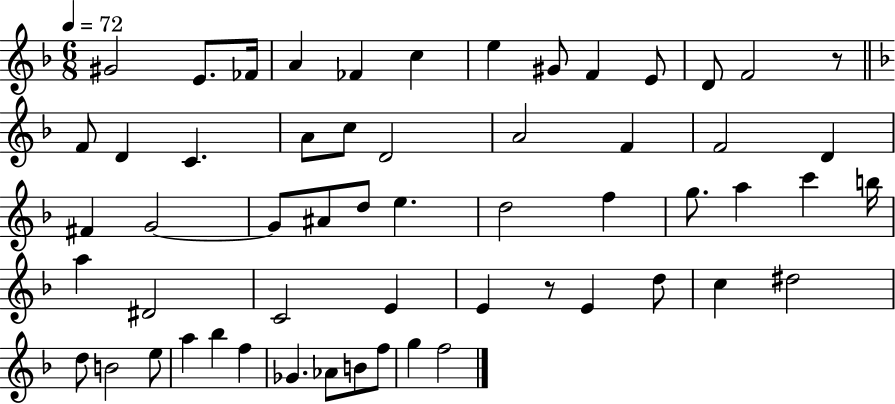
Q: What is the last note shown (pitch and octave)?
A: F5